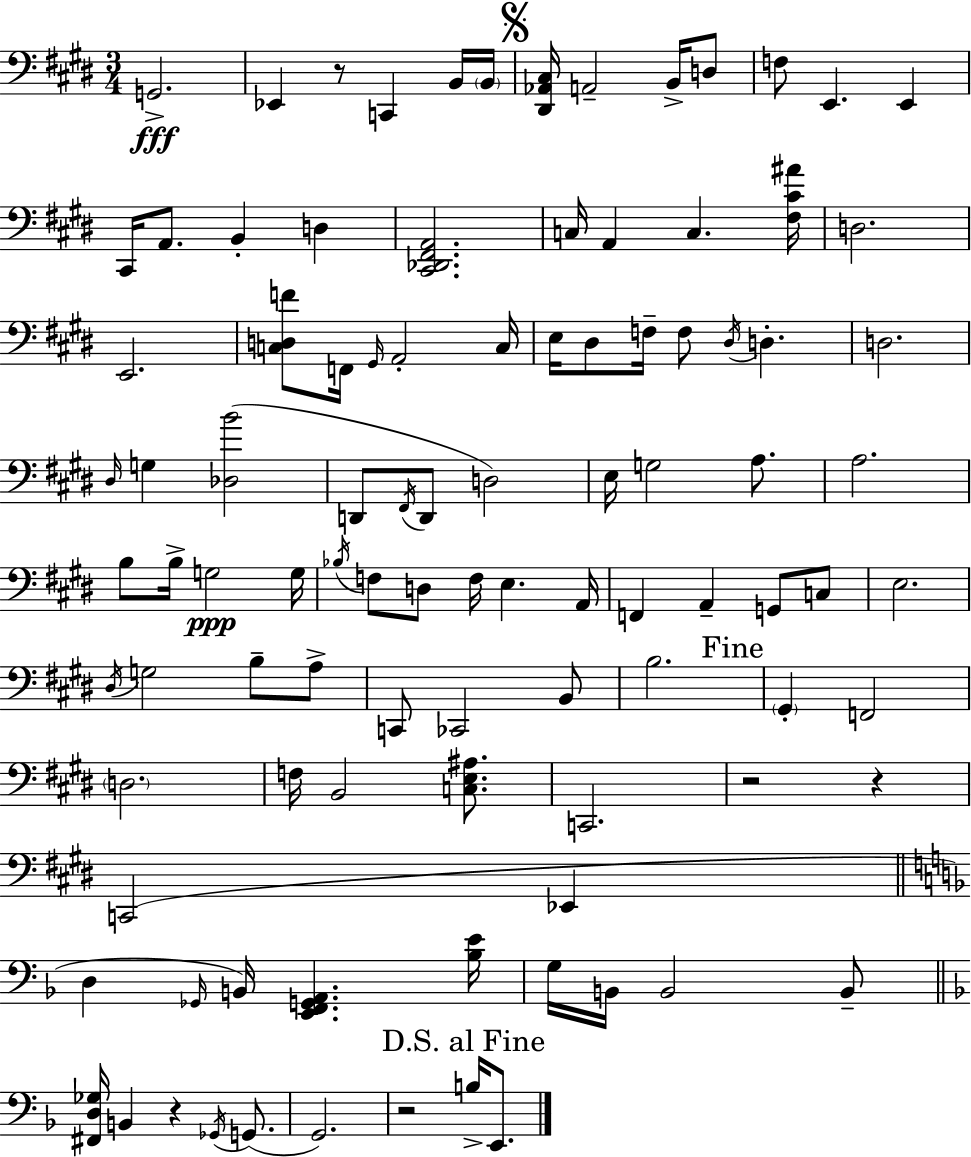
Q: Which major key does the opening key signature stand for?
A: E major